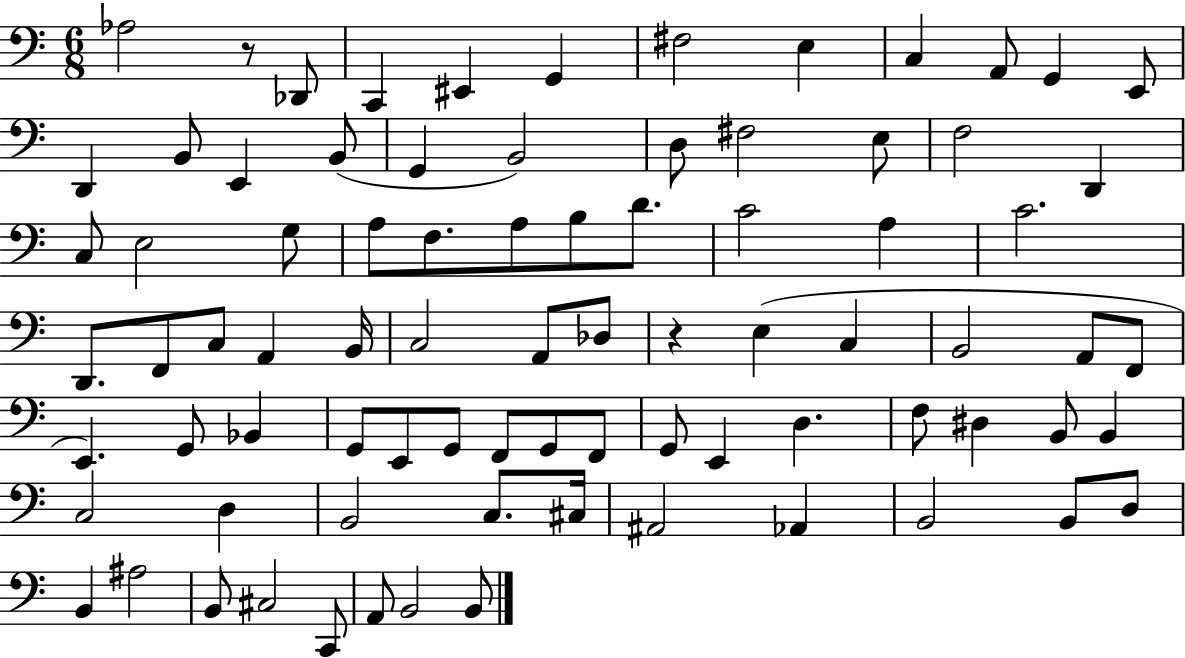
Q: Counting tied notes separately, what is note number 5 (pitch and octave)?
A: G2